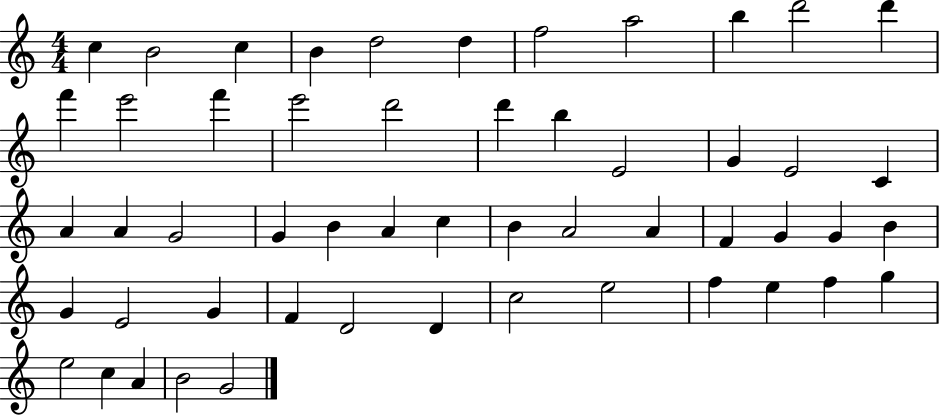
{
  \clef treble
  \numericTimeSignature
  \time 4/4
  \key c \major
  c''4 b'2 c''4 | b'4 d''2 d''4 | f''2 a''2 | b''4 d'''2 d'''4 | \break f'''4 e'''2 f'''4 | e'''2 d'''2 | d'''4 b''4 e'2 | g'4 e'2 c'4 | \break a'4 a'4 g'2 | g'4 b'4 a'4 c''4 | b'4 a'2 a'4 | f'4 g'4 g'4 b'4 | \break g'4 e'2 g'4 | f'4 d'2 d'4 | c''2 e''2 | f''4 e''4 f''4 g''4 | \break e''2 c''4 a'4 | b'2 g'2 | \bar "|."
}